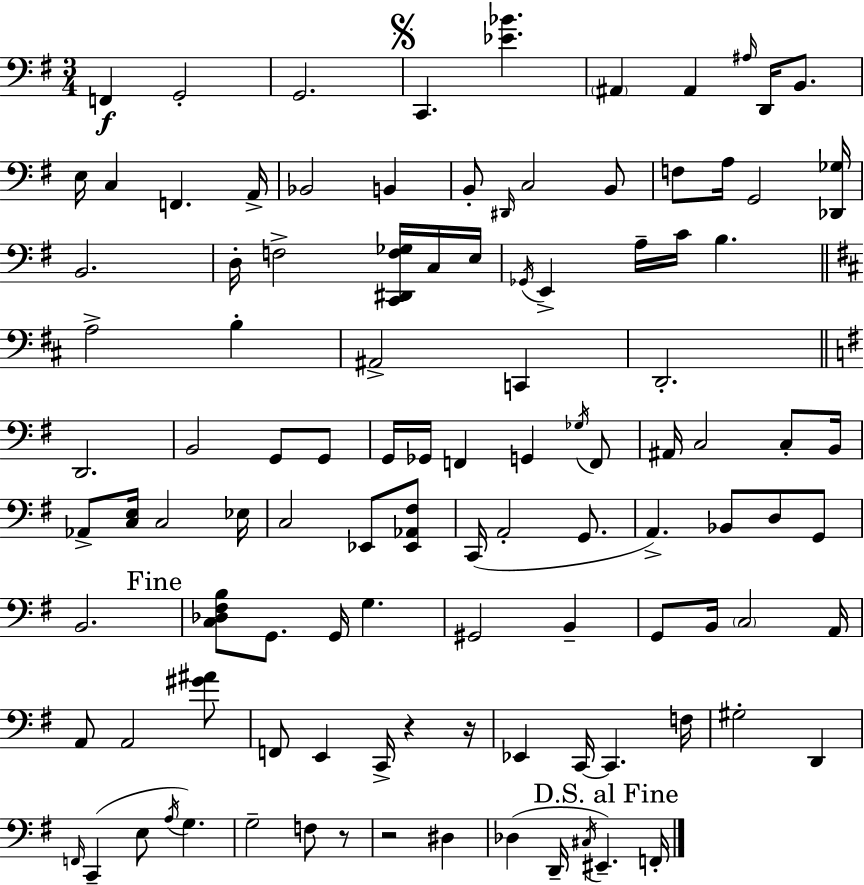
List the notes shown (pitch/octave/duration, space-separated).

F2/q G2/h G2/h. C2/q. [Eb4,Bb4]/q. A#2/q A#2/q {A#3/s} D2/s B2/e. E3/s C3/q F2/q. A2/s Bb2/h B2/q B2/e {D#2/s} C3/h B2/e F3/e A3/s G2/h [Db2,Gb3]/s B2/h. D3/s F3/h [C2,D#2,F3,Gb3]/s C3/s E3/s {Gb2/s} E2/q A3/s C4/s B3/q. A3/h B3/q A#2/h C2/q D2/h. D2/h. B2/h G2/e G2/e G2/s Gb2/s F2/q G2/q {Gb3/s} F2/e A#2/s C3/h C3/e B2/s Ab2/e [C3,E3]/s C3/h Eb3/s C3/h Eb2/e [Eb2,Ab2,F#3]/e C2/s A2/h G2/e. A2/q. Bb2/e D3/e G2/e B2/h. [C3,Db3,F#3,B3]/e G2/e. G2/s G3/q. G#2/h B2/q G2/e B2/s C3/h A2/s A2/e A2/h [G#4,A#4]/e F2/e E2/q C2/s R/q R/s Eb2/q C2/s C2/q. F3/s G#3/h D2/q {F2/s} C2/q E3/e {A3/s} G3/q. G3/h F3/e R/e R/h D#3/q Db3/q D2/s {C#3/s} E#2/q. F2/s